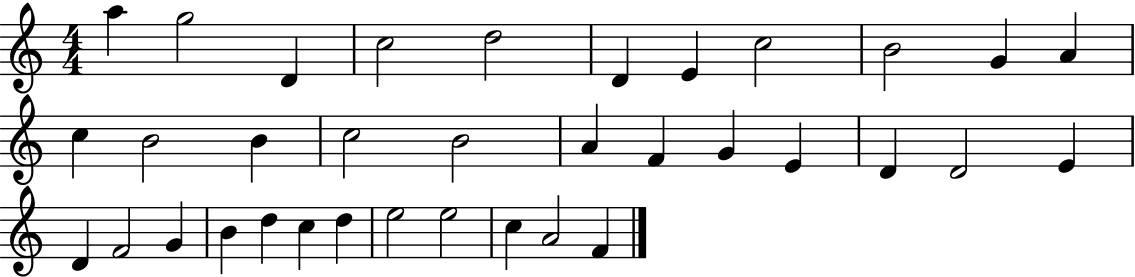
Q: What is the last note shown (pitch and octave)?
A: F4